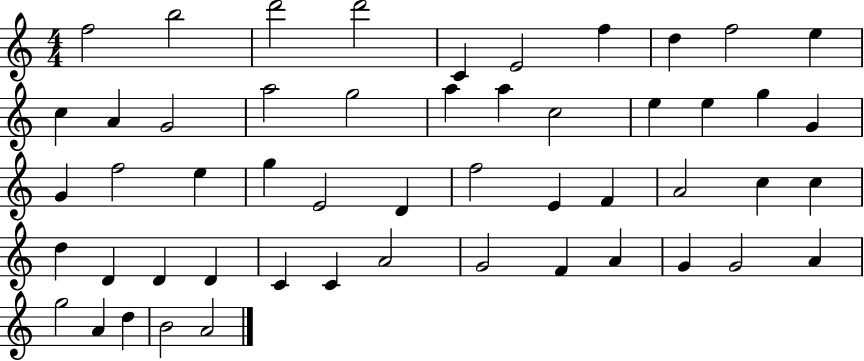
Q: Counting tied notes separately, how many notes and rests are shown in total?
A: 52